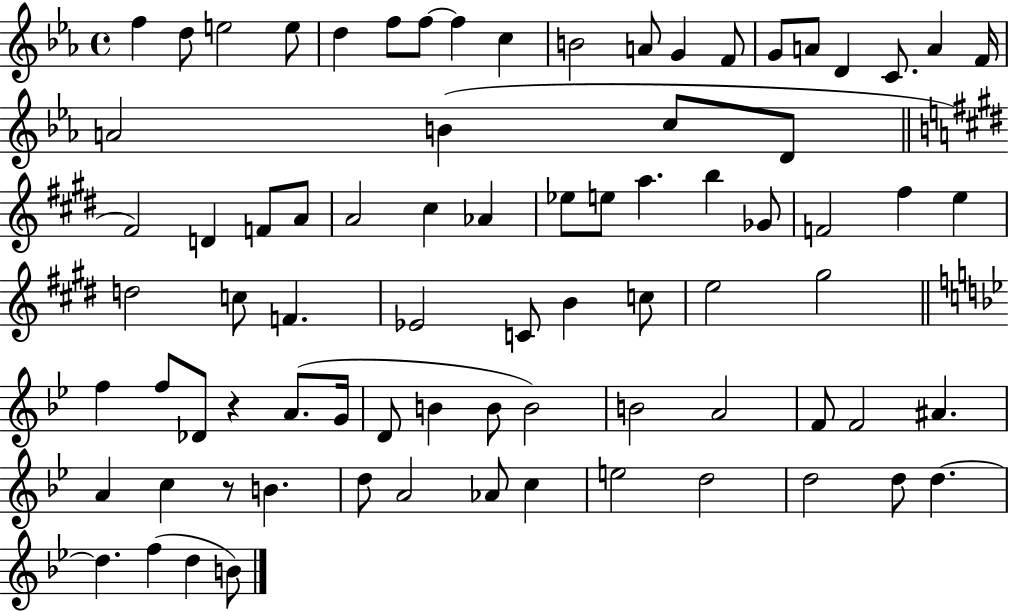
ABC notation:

X:1
T:
M:C
L:1/8
K:Eb
f2 d =e4 =e | d2 f f- f2 c2 | =B4 =A G2 F | G =A D2 C3/2 =A2 F/2 |
=A4 (=B2 c D ||
K:E
F4) =D2 =F A | A4 c2 _A2 | _e =e a3 b2 _G | =F4 ^f2 e2 |
=d4 =c =F3 | _E4 =C B2 =c | e4 g4 ||
K:Gm
f2 f _D z2 (A3/2 G/2 | D =B2 =B =B4) | =B4 A4 | F F4 ^A3 |
A2 c2 z =B3 | d A4 _A c2 | =e4 d4 | d4 d d3- |
d3 (f2 d2 =B) |]